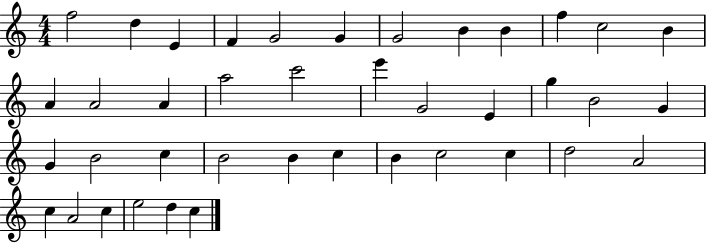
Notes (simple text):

F5/h D5/q E4/q F4/q G4/h G4/q G4/h B4/q B4/q F5/q C5/h B4/q A4/q A4/h A4/q A5/h C6/h E6/q G4/h E4/q G5/q B4/h G4/q G4/q B4/h C5/q B4/h B4/q C5/q B4/q C5/h C5/q D5/h A4/h C5/q A4/h C5/q E5/h D5/q C5/q